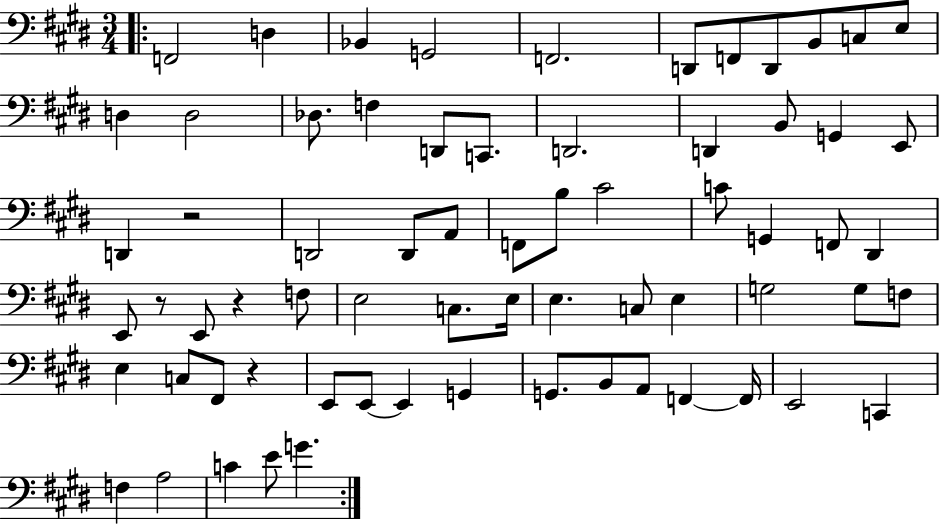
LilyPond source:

{
  \clef bass
  \numericTimeSignature
  \time 3/4
  \key e \major
  \repeat volta 2 { \bar ".|:" f,2 d4 | bes,4 g,2 | f,2. | d,8 f,8 d,8 b,8 c8 e8 | \break d4 d2 | des8. f4 d,8 c,8. | d,2. | d,4 b,8 g,4 e,8 | \break d,4 r2 | d,2 d,8 a,8 | f,8 b8 cis'2 | c'8 g,4 f,8 dis,4 | \break e,8 r8 e,8 r4 f8 | e2 c8. e16 | e4. c8 e4 | g2 g8 f8 | \break e4 c8 fis,8 r4 | e,8 e,8~ e,4 g,4 | g,8. b,8 a,8 f,4~ f,16 | e,2 c,4 | \break f4 a2 | c'4 e'8 g'4. | }
}